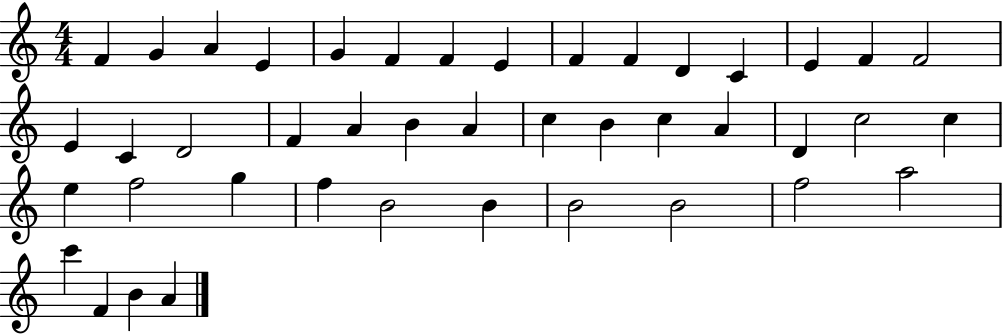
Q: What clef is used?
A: treble